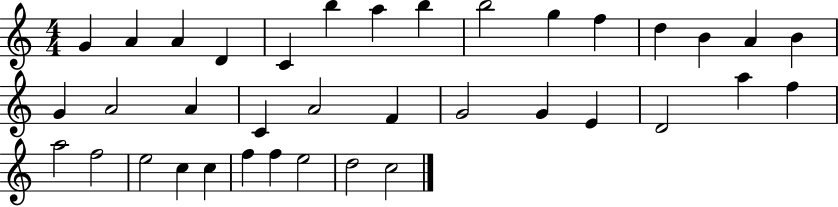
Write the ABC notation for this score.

X:1
T:
M:4/4
L:1/8
K:C
G2 A2 A2 D2 | C2 b2 a2 b2 | b4 g2 f2 | d2 B2 A2 B2 |
G2 A4 A2 | C2 A4 F2 | G4 G2 E2 | D4 a2 f2 |
a4 f4 | e4 c2 c2 | f2 f2 e4 | d4 c4 |]